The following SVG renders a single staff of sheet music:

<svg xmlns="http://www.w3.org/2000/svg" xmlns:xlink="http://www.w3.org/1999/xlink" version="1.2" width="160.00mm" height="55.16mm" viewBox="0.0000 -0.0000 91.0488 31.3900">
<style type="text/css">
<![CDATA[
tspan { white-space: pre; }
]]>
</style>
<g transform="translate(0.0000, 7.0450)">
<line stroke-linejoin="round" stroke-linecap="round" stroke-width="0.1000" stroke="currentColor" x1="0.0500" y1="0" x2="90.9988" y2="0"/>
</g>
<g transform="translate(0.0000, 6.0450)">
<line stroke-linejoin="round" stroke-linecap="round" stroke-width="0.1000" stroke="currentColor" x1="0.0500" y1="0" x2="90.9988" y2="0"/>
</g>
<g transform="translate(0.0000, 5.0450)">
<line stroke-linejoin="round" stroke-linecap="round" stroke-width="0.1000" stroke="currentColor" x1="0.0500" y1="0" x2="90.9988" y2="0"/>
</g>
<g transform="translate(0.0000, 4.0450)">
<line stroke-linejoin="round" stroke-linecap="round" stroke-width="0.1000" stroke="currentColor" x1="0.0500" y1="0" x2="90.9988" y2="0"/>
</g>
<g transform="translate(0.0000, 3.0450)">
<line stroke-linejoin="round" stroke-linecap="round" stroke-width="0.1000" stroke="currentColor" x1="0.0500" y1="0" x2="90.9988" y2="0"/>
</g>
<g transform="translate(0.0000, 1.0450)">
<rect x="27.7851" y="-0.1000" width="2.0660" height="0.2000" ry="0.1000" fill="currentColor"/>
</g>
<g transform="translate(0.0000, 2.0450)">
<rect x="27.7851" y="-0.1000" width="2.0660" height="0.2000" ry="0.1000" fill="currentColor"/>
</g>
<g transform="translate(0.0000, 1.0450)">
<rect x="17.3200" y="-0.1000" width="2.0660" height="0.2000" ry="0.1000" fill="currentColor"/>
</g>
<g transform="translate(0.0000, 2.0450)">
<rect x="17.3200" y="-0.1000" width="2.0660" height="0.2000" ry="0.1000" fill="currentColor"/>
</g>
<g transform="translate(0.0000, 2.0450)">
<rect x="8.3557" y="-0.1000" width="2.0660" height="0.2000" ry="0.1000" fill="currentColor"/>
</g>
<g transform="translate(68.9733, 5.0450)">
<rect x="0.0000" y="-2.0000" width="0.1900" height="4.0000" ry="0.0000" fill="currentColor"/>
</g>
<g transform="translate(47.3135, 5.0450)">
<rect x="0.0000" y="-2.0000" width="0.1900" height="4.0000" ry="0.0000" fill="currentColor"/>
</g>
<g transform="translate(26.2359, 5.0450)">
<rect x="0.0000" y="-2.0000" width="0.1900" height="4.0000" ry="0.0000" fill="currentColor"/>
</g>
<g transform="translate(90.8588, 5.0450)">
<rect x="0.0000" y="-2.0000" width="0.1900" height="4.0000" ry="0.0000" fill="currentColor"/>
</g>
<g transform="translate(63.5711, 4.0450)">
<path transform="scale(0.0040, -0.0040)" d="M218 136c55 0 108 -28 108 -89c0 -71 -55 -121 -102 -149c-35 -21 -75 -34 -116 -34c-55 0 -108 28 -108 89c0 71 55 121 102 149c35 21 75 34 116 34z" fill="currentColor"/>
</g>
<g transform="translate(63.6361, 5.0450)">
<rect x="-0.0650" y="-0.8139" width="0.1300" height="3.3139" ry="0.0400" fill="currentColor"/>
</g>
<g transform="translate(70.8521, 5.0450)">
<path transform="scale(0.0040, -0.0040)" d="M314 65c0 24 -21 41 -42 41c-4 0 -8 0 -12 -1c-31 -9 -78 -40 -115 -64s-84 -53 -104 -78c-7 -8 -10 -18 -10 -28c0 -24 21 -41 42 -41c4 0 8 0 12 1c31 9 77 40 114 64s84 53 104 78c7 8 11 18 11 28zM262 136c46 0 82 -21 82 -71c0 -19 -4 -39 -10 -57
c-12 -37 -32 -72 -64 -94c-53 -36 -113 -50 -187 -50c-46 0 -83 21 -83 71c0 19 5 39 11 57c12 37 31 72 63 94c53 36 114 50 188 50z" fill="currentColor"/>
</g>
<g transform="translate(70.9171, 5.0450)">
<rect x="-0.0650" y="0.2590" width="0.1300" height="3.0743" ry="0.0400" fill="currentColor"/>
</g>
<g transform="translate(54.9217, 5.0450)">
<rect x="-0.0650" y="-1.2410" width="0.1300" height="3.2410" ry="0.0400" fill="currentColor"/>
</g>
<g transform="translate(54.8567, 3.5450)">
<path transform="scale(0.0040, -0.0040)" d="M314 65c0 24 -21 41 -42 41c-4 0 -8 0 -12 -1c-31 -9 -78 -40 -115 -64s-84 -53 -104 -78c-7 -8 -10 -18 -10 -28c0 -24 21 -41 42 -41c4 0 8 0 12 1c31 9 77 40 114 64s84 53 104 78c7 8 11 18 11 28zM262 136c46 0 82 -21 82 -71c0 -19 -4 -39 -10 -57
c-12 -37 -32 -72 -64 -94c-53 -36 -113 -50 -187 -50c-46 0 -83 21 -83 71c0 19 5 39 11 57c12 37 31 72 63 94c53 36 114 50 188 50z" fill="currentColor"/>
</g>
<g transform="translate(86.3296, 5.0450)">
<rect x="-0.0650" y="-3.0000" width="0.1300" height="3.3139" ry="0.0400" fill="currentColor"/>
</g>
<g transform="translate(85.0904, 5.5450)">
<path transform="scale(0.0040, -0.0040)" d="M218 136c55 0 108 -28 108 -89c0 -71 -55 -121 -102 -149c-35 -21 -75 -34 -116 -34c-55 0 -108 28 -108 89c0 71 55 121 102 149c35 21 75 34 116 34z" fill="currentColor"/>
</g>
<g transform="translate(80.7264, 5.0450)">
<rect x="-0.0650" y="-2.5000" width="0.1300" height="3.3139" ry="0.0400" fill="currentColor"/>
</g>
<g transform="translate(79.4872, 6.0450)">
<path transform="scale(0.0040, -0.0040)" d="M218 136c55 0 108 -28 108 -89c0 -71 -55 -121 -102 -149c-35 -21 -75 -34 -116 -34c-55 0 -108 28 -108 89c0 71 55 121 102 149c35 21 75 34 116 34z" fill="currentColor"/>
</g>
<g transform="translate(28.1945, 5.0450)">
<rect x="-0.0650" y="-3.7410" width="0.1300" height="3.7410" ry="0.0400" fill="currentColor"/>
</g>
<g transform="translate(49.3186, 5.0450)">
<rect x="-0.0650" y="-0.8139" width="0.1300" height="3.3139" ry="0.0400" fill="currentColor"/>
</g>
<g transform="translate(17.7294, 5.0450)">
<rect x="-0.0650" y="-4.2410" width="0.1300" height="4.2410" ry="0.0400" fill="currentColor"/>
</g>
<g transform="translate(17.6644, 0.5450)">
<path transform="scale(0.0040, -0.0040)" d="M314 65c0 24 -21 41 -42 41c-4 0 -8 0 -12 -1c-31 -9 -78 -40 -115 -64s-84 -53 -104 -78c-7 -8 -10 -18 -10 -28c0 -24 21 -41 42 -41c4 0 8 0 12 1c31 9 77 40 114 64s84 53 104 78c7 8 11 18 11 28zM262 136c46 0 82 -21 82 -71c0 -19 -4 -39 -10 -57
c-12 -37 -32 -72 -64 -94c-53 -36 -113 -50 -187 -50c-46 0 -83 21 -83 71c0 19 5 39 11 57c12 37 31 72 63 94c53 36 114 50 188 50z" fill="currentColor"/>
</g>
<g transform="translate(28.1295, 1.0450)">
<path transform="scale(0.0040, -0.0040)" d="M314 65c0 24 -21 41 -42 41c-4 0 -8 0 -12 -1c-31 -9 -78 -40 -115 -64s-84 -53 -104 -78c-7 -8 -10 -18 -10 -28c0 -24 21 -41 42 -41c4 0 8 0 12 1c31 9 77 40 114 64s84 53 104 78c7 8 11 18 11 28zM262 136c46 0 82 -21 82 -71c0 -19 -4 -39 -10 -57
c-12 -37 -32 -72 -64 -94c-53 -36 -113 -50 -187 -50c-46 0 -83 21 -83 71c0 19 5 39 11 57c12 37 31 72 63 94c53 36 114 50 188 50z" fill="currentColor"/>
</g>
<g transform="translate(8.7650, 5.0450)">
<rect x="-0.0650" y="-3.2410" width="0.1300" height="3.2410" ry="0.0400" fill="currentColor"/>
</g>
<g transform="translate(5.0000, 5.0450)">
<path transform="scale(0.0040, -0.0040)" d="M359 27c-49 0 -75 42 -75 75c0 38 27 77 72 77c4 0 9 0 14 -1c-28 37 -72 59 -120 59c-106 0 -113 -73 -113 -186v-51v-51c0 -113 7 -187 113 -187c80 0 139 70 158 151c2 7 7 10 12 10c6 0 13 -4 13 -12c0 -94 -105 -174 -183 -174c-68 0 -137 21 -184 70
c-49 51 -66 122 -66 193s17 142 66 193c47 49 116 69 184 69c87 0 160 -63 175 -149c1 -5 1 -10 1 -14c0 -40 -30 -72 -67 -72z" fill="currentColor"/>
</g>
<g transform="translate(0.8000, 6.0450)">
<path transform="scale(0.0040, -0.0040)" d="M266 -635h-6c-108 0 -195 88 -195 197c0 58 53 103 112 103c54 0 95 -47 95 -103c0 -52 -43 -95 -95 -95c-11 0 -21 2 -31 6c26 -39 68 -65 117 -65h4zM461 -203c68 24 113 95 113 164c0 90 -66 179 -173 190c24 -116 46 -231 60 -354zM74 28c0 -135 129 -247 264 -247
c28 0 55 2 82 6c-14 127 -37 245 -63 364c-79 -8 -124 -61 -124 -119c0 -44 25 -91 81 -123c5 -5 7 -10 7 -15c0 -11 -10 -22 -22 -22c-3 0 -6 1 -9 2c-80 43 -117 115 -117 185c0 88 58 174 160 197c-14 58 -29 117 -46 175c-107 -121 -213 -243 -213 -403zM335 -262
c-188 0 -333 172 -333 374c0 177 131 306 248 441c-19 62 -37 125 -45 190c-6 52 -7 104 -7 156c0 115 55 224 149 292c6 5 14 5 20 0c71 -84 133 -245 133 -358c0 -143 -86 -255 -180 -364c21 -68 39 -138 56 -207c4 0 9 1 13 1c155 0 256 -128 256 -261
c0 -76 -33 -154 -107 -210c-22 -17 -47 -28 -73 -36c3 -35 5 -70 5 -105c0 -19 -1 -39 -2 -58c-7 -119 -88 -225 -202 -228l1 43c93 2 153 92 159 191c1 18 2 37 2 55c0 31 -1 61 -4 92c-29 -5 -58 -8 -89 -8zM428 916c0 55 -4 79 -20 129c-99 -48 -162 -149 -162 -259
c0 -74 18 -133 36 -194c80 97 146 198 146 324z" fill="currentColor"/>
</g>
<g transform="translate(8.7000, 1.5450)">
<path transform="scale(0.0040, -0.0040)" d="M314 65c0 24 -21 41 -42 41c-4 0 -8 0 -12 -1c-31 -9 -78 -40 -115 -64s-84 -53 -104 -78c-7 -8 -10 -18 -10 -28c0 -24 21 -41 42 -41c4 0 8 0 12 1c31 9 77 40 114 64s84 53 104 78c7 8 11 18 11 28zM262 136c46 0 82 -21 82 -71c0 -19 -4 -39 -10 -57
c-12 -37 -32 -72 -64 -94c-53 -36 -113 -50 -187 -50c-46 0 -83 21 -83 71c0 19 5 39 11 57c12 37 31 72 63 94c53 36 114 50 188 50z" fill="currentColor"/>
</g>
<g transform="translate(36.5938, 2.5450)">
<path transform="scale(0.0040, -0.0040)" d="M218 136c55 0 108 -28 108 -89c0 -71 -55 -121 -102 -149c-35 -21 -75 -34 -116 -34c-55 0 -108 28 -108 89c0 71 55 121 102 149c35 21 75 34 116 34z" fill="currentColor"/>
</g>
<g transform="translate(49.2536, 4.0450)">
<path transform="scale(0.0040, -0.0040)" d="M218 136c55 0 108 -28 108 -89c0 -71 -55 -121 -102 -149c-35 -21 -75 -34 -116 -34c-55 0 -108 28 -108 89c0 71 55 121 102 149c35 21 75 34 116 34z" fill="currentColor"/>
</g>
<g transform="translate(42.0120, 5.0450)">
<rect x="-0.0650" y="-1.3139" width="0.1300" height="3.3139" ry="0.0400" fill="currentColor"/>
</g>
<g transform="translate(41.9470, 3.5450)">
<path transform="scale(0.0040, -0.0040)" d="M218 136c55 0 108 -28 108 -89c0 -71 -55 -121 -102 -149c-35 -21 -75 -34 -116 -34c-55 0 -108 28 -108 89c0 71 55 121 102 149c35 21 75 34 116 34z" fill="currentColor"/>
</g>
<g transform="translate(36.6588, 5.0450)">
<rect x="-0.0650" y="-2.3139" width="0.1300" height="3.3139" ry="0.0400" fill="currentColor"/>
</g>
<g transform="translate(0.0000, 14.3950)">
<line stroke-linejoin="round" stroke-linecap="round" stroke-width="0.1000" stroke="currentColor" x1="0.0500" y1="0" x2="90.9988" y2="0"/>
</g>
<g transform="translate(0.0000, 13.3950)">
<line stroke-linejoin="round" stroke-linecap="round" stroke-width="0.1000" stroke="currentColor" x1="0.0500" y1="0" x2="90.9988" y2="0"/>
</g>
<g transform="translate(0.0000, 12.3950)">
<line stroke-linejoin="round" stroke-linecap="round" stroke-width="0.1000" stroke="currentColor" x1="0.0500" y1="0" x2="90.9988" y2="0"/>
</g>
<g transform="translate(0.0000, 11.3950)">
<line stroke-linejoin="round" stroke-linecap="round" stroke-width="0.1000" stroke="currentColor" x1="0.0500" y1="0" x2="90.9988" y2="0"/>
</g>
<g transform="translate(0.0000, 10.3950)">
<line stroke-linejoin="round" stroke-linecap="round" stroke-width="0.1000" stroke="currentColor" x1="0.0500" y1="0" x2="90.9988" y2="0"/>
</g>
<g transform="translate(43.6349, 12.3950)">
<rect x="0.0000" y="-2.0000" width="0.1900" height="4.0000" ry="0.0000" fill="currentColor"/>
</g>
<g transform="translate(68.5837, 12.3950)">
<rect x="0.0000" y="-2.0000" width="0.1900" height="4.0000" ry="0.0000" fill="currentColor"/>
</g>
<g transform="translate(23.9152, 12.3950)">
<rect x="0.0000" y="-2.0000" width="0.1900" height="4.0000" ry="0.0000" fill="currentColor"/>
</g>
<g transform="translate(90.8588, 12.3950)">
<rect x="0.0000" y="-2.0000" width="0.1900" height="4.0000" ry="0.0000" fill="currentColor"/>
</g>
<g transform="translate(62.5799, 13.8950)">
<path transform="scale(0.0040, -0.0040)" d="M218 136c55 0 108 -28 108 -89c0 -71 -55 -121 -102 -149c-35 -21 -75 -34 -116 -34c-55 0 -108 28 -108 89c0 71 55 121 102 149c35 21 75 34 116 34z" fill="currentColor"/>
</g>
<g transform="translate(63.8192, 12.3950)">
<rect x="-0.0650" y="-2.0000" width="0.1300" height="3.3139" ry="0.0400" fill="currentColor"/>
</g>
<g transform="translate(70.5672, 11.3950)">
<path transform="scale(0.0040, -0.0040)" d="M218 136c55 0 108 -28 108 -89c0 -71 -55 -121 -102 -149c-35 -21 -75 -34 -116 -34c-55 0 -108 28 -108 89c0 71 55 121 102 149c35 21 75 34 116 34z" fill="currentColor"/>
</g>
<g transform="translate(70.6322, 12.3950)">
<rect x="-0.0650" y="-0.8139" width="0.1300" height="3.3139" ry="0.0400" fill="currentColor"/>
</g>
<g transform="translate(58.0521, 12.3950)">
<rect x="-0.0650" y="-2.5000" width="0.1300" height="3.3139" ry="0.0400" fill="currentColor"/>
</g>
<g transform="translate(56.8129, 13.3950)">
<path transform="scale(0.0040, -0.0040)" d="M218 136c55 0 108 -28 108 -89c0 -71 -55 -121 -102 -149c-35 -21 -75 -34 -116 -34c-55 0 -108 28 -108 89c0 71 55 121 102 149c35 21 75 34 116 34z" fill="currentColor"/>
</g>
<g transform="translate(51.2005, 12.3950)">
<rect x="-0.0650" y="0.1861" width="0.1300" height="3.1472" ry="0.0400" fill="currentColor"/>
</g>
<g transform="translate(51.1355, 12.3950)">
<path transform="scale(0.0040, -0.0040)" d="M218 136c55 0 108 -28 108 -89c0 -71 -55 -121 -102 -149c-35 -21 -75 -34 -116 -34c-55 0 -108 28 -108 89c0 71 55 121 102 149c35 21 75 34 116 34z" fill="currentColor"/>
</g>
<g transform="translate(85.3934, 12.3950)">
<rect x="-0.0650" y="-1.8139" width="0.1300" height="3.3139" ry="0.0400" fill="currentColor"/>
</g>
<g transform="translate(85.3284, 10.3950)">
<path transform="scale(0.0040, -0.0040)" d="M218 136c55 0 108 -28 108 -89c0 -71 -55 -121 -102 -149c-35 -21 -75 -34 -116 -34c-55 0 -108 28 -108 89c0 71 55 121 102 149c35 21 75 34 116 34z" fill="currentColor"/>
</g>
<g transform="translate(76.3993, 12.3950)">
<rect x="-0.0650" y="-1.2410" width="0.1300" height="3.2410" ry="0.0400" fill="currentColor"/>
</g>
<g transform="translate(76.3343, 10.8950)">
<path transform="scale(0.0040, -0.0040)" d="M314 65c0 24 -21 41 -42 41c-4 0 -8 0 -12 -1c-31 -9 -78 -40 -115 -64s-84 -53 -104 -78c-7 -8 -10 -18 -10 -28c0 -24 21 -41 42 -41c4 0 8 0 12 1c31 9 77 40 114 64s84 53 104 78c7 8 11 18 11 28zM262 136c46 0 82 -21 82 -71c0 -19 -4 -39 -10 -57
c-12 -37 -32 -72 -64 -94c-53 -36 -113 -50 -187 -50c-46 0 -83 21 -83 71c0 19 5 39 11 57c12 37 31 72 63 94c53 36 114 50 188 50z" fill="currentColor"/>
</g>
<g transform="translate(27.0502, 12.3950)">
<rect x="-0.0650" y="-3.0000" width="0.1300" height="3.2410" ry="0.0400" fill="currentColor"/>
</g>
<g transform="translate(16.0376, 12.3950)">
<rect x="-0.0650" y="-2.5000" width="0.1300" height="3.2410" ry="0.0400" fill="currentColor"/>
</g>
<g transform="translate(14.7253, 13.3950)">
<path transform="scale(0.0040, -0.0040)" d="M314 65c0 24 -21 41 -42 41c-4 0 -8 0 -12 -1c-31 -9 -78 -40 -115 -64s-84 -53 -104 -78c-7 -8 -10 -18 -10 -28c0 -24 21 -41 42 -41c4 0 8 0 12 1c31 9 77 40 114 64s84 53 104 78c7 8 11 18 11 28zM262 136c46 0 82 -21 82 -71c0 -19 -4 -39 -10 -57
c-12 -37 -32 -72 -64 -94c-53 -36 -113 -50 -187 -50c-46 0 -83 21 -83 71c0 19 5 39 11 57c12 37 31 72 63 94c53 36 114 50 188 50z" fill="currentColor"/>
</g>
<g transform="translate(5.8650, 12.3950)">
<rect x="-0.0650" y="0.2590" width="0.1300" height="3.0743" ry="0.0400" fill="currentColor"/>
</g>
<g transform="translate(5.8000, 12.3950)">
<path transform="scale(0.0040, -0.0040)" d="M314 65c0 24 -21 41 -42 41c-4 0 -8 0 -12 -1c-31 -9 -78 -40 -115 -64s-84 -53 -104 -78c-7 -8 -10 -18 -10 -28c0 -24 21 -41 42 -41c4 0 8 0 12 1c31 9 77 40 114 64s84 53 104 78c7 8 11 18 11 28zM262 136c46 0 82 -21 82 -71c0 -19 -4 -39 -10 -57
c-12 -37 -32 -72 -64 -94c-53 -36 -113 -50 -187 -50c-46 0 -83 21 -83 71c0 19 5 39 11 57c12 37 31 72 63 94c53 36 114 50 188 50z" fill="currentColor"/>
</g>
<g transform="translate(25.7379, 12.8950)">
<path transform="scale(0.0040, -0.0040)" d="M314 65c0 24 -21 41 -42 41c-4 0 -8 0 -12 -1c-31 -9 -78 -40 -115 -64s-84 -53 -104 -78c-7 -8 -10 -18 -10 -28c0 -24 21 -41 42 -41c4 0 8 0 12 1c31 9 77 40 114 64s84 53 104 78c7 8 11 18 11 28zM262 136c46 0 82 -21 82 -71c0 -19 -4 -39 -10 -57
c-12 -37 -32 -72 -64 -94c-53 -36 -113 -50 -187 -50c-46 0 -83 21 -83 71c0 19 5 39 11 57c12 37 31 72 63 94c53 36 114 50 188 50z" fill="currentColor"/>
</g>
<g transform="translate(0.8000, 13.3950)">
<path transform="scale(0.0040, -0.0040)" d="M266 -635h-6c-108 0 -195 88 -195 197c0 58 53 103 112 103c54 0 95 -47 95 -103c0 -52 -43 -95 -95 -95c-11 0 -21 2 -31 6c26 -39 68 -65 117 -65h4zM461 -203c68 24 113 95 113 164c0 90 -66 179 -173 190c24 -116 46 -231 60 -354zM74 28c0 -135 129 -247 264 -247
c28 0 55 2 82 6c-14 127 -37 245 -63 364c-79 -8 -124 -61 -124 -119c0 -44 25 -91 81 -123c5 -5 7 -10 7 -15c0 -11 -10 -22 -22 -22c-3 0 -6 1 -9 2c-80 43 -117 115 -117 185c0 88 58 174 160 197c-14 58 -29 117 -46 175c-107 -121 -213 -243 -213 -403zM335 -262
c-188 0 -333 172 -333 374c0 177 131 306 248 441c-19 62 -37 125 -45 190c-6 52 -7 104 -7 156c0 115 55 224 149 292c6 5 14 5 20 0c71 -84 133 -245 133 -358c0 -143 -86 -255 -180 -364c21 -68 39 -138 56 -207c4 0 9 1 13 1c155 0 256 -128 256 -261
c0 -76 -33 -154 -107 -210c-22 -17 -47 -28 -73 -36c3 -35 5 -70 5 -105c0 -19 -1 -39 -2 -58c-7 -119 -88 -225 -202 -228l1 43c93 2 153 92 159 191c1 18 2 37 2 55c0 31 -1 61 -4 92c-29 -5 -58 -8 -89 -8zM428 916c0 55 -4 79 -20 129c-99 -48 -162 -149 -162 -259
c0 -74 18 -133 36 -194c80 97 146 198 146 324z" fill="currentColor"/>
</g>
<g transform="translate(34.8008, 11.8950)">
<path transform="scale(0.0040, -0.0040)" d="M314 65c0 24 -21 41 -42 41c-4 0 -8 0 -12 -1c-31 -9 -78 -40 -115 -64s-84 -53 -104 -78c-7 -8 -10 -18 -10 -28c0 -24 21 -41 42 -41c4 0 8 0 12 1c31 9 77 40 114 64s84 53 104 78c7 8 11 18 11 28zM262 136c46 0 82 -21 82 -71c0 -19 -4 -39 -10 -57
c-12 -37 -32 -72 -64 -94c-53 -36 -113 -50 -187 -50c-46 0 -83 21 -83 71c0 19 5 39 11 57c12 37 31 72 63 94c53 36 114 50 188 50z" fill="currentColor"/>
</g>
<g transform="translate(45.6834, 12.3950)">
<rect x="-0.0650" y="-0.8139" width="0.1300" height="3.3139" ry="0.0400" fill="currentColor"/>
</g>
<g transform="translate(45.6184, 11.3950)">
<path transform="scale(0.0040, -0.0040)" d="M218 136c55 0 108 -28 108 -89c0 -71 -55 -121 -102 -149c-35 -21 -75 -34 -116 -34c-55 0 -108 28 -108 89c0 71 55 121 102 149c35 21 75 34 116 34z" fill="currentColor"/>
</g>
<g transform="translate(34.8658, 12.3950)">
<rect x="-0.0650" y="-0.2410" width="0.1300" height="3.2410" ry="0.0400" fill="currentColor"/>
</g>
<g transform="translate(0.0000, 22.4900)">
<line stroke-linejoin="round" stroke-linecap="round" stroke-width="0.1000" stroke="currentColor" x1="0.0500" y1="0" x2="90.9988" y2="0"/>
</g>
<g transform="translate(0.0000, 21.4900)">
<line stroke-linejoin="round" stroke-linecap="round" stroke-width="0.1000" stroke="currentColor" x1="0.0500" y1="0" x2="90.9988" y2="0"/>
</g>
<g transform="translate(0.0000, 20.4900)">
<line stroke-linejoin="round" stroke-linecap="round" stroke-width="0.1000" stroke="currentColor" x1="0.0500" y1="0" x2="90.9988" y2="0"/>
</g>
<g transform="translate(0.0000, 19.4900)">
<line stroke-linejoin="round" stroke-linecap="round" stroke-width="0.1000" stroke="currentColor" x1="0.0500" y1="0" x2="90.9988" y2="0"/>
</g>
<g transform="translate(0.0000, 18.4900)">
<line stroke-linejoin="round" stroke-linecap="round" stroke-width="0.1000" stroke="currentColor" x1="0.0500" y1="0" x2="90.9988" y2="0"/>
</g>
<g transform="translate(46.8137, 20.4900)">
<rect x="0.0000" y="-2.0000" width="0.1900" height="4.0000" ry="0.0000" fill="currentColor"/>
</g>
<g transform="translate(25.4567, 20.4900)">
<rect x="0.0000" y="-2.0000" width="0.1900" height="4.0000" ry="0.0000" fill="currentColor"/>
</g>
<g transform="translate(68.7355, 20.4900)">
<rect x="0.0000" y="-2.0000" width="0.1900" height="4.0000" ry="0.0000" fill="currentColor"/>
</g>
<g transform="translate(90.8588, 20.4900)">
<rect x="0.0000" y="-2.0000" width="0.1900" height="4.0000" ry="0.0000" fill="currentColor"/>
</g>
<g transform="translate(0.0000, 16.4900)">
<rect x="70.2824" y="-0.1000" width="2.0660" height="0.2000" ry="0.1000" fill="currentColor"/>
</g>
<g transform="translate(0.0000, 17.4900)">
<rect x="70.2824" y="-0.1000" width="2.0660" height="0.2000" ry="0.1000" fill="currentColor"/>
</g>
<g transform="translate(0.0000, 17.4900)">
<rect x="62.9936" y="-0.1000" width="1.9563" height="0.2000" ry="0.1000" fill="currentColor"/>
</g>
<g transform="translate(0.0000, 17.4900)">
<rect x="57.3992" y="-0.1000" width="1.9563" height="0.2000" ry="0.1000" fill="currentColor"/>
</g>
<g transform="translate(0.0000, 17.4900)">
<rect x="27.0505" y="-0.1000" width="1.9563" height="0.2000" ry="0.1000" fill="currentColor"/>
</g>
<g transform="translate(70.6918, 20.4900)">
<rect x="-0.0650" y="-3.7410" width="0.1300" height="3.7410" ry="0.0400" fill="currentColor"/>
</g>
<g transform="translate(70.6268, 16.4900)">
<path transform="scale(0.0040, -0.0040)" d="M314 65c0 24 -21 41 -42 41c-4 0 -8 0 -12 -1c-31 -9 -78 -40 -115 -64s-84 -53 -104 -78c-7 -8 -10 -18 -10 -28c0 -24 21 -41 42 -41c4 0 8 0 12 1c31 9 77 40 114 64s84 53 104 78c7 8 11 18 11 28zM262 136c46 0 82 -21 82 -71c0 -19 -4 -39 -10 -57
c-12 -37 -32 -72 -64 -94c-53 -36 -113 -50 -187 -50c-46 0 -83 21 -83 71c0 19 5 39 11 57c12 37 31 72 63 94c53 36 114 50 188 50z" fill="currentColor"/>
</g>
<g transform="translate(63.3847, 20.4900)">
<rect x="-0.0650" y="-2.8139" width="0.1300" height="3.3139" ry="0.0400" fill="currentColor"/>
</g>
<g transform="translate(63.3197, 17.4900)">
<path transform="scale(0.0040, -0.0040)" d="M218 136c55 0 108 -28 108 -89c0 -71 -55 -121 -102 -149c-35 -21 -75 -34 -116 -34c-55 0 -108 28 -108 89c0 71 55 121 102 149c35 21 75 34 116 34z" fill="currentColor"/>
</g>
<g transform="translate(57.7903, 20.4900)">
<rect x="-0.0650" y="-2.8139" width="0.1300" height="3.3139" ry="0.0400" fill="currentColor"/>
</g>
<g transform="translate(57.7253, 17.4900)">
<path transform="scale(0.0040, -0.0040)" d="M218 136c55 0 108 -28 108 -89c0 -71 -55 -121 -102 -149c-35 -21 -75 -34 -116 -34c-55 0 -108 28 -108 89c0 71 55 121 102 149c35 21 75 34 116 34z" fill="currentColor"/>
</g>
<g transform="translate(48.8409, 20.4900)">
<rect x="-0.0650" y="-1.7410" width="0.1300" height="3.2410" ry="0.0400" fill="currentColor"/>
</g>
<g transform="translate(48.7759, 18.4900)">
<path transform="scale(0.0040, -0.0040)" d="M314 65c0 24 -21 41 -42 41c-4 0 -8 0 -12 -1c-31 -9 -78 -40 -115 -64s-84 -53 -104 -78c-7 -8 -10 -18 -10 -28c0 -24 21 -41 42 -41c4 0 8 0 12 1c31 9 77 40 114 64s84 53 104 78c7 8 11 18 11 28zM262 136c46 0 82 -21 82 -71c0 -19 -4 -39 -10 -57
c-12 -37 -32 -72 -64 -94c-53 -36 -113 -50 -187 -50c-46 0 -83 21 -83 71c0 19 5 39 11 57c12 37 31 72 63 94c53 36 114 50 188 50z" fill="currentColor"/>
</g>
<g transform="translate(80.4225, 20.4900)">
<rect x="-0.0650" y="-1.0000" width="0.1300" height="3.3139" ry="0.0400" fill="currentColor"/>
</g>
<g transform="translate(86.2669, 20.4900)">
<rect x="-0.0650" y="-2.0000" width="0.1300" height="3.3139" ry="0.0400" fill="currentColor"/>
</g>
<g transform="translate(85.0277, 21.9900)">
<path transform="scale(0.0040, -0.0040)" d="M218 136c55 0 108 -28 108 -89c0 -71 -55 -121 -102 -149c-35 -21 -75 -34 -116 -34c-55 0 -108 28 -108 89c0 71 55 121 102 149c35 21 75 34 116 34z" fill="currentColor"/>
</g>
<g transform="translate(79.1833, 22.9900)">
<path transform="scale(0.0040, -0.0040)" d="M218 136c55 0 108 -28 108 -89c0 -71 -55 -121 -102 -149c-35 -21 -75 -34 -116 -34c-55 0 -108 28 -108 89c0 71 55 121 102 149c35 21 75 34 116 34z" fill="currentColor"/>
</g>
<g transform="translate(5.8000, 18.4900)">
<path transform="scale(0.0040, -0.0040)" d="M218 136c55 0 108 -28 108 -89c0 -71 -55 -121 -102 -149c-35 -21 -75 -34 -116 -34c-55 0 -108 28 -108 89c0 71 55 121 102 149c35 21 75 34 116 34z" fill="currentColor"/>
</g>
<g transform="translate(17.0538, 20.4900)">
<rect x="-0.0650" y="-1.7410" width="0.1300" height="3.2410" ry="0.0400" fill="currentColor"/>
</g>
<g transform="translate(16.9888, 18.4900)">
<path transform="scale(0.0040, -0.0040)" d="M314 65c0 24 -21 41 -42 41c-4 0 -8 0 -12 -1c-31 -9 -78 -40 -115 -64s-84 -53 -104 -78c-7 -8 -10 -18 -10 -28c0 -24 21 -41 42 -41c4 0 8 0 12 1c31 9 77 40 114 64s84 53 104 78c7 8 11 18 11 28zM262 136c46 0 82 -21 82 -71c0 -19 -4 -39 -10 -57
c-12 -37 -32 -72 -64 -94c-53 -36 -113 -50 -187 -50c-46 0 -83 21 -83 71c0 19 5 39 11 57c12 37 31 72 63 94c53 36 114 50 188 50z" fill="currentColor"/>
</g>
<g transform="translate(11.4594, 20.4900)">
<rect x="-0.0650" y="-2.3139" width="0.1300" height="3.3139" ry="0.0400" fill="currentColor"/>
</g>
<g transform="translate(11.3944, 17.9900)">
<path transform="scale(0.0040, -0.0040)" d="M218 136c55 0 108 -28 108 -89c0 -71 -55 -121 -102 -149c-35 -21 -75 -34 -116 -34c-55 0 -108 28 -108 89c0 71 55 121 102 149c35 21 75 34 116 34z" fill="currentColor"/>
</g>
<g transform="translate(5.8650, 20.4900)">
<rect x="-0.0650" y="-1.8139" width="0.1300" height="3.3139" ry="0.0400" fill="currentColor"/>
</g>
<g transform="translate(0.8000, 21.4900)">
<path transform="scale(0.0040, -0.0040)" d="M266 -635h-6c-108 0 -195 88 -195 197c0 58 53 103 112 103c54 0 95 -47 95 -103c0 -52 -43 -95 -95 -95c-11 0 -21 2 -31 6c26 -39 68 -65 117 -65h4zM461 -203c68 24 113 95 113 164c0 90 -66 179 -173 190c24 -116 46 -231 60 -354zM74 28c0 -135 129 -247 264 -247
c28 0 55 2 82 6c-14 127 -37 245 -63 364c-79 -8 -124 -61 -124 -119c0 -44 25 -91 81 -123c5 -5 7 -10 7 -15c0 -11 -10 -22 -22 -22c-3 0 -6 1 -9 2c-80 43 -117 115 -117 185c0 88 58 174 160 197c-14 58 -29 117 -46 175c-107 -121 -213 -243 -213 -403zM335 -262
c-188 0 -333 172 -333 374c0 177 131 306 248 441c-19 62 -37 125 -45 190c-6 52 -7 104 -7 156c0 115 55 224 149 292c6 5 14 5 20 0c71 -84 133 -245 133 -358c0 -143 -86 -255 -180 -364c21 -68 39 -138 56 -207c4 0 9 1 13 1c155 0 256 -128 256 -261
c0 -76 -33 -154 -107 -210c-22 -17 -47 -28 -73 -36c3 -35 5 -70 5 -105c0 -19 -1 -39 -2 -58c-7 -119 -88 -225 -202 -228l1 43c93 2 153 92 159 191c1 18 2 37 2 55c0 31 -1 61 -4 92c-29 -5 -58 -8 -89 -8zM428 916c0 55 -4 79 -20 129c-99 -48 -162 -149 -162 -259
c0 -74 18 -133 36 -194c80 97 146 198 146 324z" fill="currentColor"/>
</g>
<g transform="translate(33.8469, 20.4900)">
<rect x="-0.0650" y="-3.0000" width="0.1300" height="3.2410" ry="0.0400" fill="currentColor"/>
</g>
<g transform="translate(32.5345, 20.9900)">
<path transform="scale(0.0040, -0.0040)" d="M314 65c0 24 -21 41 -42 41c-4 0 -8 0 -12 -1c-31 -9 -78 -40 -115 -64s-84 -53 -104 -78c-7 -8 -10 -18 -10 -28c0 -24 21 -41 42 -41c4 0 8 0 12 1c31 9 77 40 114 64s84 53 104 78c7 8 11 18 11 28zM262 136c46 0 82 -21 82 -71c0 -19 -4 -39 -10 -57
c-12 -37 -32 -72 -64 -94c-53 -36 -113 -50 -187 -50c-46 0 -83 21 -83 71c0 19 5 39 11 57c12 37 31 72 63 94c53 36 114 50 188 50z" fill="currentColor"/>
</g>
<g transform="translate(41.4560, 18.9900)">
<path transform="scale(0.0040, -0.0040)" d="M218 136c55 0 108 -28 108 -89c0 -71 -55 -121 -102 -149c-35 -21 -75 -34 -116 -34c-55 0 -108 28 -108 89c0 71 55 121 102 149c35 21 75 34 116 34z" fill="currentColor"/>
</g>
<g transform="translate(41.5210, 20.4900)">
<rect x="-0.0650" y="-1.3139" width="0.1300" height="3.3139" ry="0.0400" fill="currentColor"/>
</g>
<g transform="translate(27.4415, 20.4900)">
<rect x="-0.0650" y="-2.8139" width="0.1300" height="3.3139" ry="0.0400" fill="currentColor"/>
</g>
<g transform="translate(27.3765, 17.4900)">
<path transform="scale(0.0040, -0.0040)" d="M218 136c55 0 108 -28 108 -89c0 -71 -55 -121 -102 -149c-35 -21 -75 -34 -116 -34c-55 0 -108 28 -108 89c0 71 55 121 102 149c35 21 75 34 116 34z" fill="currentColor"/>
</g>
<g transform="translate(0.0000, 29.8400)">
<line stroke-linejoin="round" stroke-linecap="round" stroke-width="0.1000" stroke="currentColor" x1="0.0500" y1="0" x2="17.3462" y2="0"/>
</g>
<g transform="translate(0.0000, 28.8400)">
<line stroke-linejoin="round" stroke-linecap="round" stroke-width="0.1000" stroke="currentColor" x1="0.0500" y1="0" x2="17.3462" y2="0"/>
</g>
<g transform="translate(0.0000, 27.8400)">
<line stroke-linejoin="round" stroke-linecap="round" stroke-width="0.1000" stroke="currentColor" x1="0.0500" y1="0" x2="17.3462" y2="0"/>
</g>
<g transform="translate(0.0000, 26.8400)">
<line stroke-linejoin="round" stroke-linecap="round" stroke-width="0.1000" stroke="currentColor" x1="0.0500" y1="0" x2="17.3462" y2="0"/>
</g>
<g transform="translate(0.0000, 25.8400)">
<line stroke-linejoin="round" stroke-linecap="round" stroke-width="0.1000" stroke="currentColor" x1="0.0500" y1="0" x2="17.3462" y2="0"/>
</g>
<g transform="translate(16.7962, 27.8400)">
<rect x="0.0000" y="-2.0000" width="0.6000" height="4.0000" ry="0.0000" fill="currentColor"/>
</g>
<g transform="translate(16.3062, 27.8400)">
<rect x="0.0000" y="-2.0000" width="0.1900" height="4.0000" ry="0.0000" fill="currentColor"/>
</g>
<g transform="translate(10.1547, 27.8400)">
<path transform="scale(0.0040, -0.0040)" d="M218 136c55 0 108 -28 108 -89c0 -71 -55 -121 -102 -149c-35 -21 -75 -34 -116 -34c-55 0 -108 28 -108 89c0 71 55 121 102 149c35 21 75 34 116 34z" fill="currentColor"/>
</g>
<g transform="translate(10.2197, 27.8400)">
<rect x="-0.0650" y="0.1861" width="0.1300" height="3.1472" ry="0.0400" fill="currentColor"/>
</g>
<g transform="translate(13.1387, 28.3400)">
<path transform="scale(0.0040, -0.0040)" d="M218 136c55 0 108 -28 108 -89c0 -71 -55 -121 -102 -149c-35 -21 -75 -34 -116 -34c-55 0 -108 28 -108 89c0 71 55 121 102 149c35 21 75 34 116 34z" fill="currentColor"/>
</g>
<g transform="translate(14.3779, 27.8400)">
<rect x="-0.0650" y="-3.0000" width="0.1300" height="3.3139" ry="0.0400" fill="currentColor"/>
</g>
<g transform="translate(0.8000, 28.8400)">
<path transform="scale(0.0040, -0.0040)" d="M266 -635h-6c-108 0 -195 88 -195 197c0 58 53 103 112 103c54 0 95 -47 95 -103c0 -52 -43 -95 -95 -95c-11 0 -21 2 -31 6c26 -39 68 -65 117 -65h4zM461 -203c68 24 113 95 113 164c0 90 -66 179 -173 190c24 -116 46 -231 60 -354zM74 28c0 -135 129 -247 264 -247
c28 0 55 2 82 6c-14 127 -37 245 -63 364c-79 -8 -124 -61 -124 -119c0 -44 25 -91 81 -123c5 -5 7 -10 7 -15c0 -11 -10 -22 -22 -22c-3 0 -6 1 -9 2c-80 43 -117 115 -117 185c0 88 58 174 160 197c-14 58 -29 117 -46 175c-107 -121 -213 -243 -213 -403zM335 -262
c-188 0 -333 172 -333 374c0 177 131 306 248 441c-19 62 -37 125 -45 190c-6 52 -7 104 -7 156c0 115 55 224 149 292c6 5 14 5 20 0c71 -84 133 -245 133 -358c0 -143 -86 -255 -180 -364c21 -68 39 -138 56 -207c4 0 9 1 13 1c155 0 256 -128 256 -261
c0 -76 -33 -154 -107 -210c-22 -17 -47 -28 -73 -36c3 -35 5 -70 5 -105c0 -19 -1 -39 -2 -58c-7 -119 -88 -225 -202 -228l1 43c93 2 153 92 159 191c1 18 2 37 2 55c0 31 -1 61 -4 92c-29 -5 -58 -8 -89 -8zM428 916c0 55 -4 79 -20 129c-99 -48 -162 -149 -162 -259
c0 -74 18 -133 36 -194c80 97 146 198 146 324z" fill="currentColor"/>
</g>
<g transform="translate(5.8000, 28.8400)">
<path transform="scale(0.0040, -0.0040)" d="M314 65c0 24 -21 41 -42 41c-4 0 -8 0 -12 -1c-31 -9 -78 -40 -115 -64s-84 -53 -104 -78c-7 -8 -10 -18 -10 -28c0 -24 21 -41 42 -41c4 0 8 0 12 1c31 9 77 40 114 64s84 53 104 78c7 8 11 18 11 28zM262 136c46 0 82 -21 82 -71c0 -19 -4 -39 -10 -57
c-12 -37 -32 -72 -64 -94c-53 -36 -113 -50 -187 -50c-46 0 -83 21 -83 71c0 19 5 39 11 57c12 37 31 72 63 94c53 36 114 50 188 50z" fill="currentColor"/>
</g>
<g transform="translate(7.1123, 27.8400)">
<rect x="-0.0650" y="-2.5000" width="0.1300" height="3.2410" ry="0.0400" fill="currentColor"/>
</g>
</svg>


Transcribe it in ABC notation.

X:1
T:
M:C
L:1/8
K:C
b4 d'4 | c'4 g2 e2 | d2 e4 d2 | B4 G2 A2 |
B4 G4 | A4 c4 | d2 B2 G2 F2 | d2 e4 f2 |
f2 g2 f4 | a2 A4 e2 | f4 a2 a2 | c'4 D2 F2 |
G4 B2 A2 |]